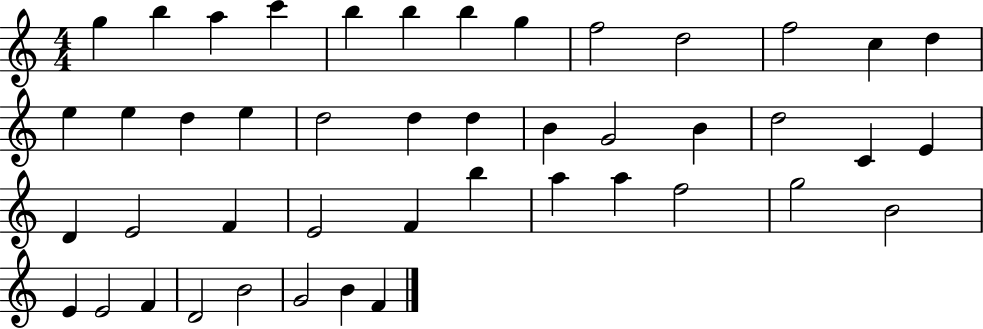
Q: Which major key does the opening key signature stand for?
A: C major